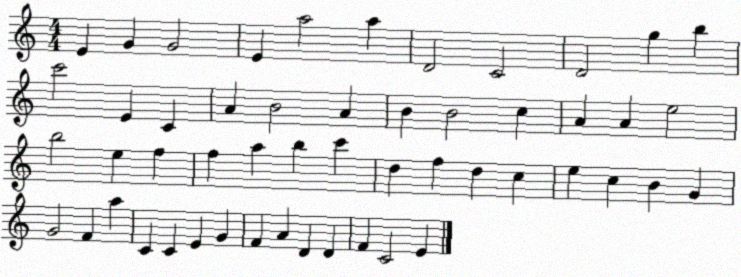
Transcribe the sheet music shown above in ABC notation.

X:1
T:
M:4/4
L:1/8
K:C
E2 G2 G4 | E2 a4 a2 | D4 C4 | D4 g2 b2 |
c'4 E2 C2 | A2 B4 A2 | B2 B4 c2 | A2 A2 e4 |
b4 e2 f2 | f2 a2 b2 c'2 | d2 f2 d2 c2 | e2 c2 B2 G2 |
G4 F2 a2 | C2 C2 E2 G2 | F2 A2 D2 D2 | F2 C4 E2 |]